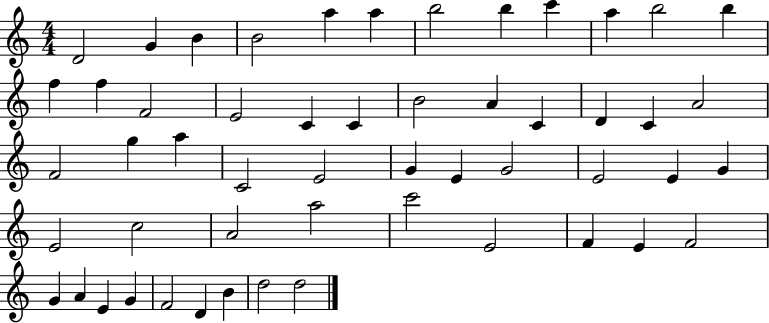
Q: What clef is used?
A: treble